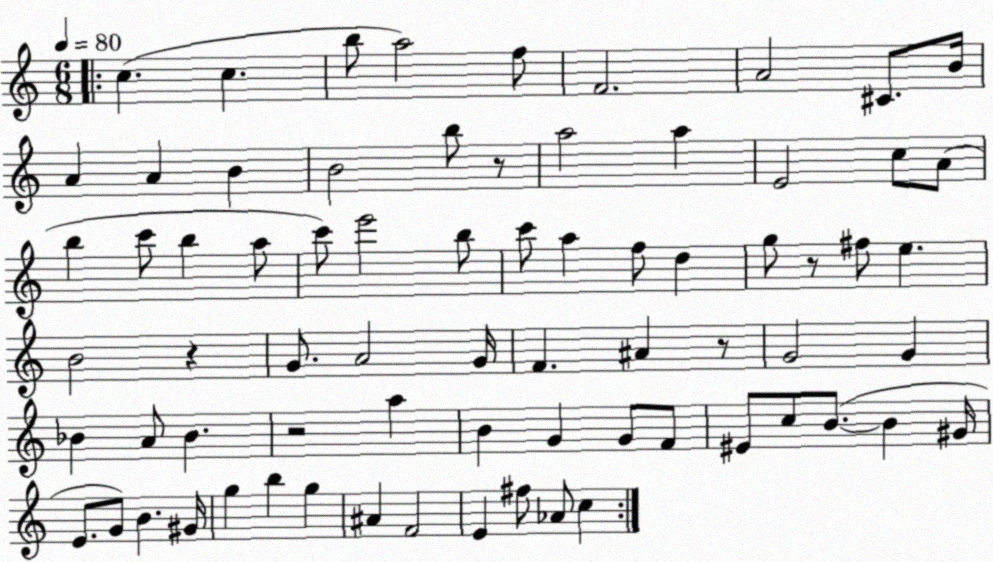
X:1
T:
M:6/8
L:1/8
Q:1/4=80
K:C
|: (c3 c3 | b a4) f | F6 | A4 ^C3/2 B/2 |
A2 A2 B2 | B4 b z | a4 a2 | E4 c (A |
b2 c' b2 a | c') e'4 b | c' a2 f d2 | g z ^f e3 |
B4 z2 | G3/2 A4 G/2 | F3 ^A2 z | G4 G2 |
_B2 A _B3 | z4 a2 | B2 G2 G F | ^E c (B3/2- B2 ^G/2 |
E3/2 G) B3 ^G/2 | g2 b2 g2 | ^A2 F4 | E2 ^f _A c2 :|